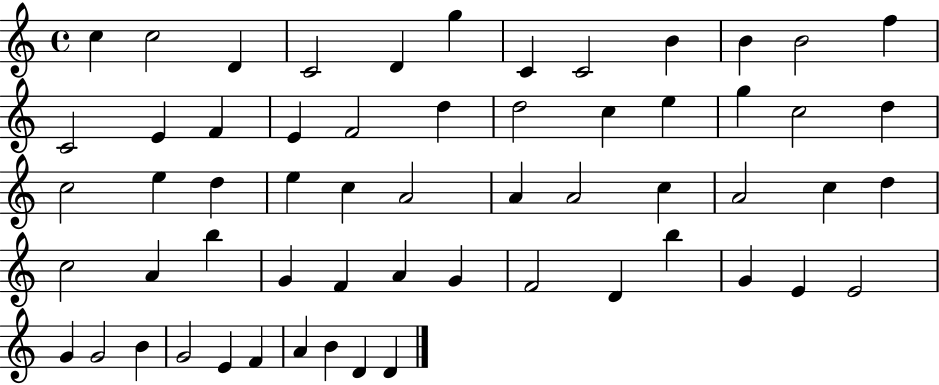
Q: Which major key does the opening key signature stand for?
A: C major